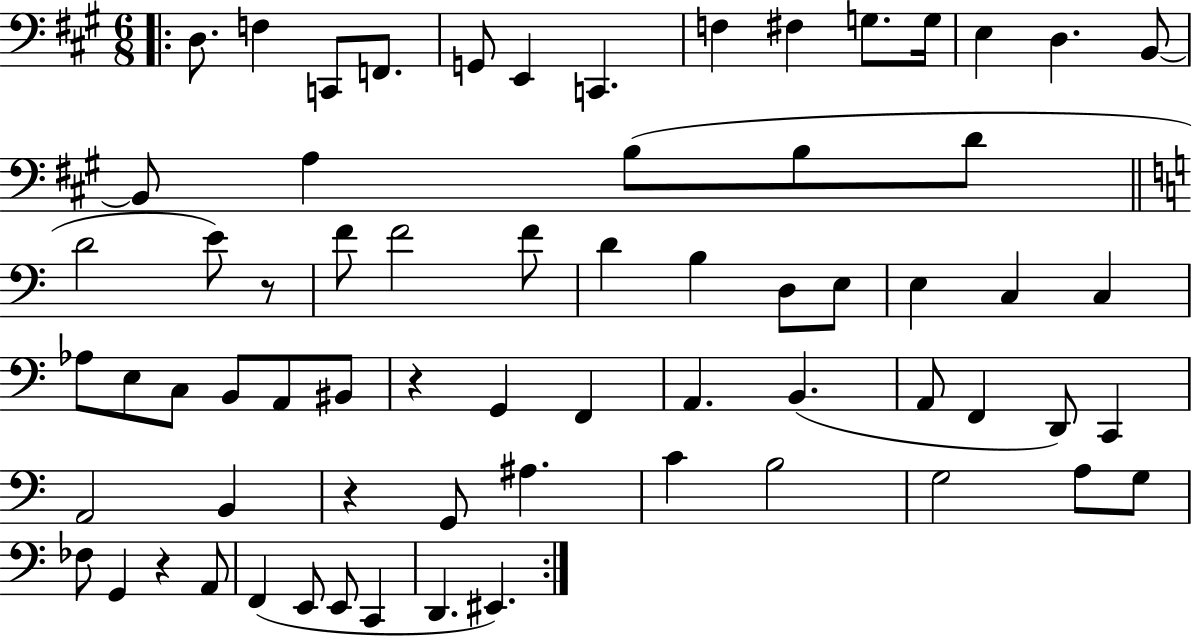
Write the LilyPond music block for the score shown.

{
  \clef bass
  \numericTimeSignature
  \time 6/8
  \key a \major
  \repeat volta 2 { \bar ".|:" d8. f4 c,8 f,8. | g,8 e,4 c,4. | f4 fis4 g8. g16 | e4 d4. b,8~ | \break b,8 a4 b8( b8 d'8 | \bar "||" \break \key c \major d'2 e'8) r8 | f'8 f'2 f'8 | d'4 b4 d8 e8 | e4 c4 c4 | \break aes8 e8 c8 b,8 a,8 bis,8 | r4 g,4 f,4 | a,4. b,4.( | a,8 f,4 d,8) c,4 | \break a,2 b,4 | r4 g,8 ais4. | c'4 b2 | g2 a8 g8 | \break fes8 g,4 r4 a,8 | f,4( e,8 e,8 c,4 | d,4. eis,4.) | }
}